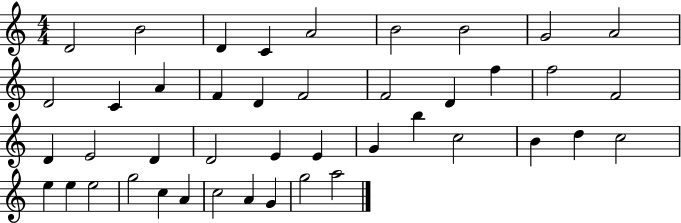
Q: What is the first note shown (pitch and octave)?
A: D4